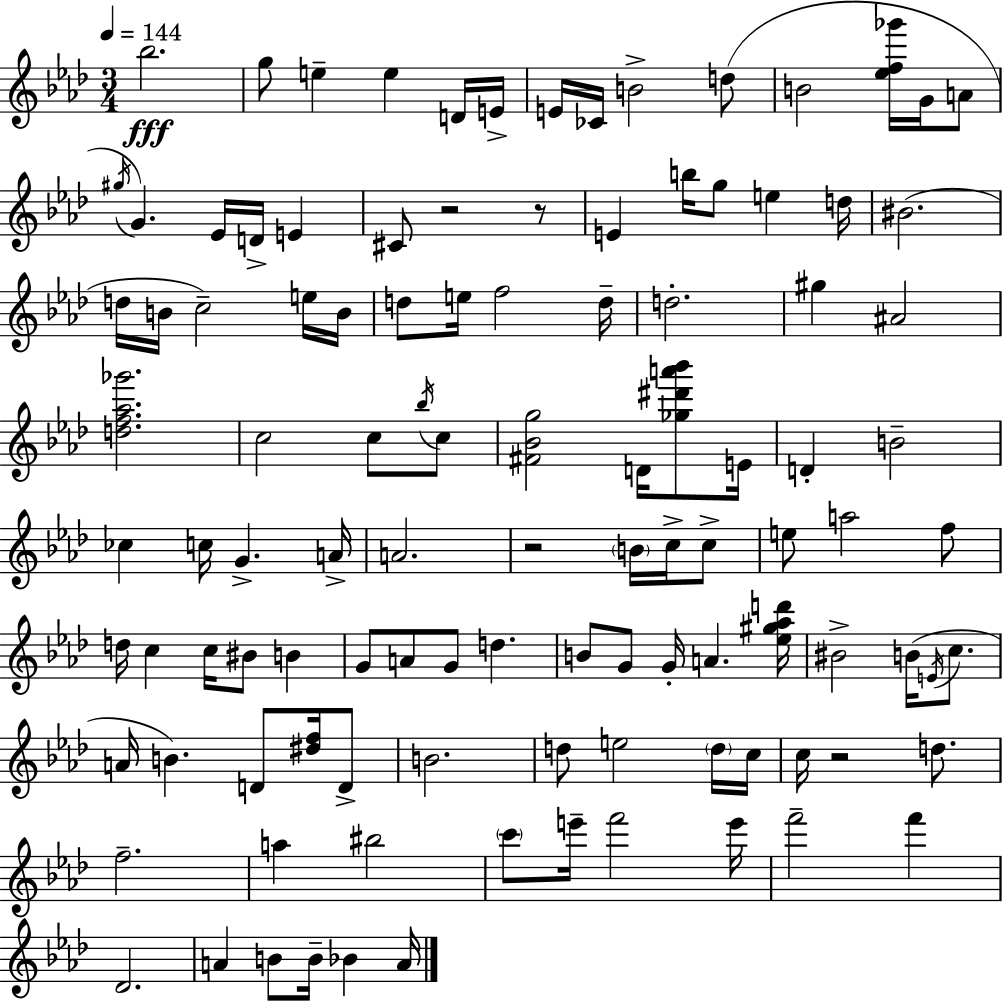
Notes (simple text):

Bb5/h. G5/e E5/q E5/q D4/s E4/s E4/s Cb4/s B4/h D5/e B4/h [Eb5,F5,Gb6]/s G4/s A4/e {G#5/s} G4/q. Eb4/s D4/s E4/q C#4/e R/h R/e E4/q B5/s G5/e E5/q D5/s B#4/h. D5/s B4/s C5/h E5/s B4/s D5/e E5/s F5/h D5/s D5/h. G#5/q A#4/h [D5,F5,Ab5,Gb6]/h. C5/h C5/e {Bb5/s} C5/e [F#4,Bb4,G5]/h D4/s [Gb5,D#6,A6,Bb6]/e E4/s D4/q B4/h Cb5/q C5/s G4/q. A4/s A4/h. R/h B4/s C5/s C5/e E5/e A5/h F5/e D5/s C5/q C5/s B#4/e B4/q G4/e A4/e G4/e D5/q. B4/e G4/e G4/s A4/q. [Eb5,G#5,Ab5,D6]/s B#4/h B4/s {E4/s} C5/e. A4/s B4/q. D4/e [D#5,F5]/s D4/e B4/h. D5/e E5/h D5/s C5/s C5/s R/h D5/e. F5/h. A5/q B#5/h C6/e E6/s F6/h E6/s F6/h F6/q Db4/h. A4/q B4/e B4/s Bb4/q A4/s